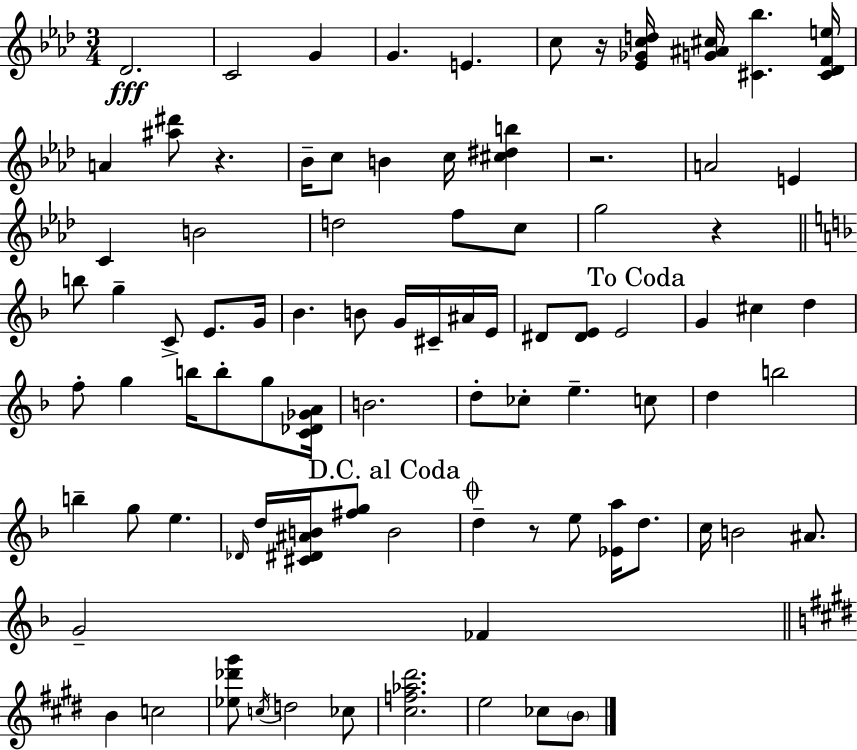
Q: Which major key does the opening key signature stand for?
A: Ab major